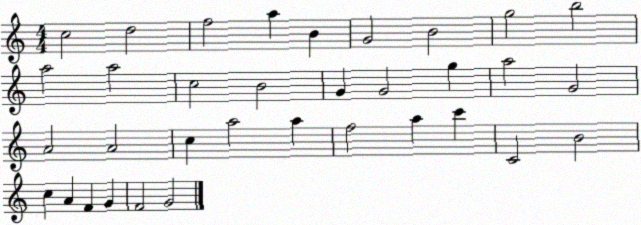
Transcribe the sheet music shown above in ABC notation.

X:1
T:
M:4/4
L:1/8
K:C
c4 d4 | f4 a2 B2 | G4 B4 | g4 b4 |
a4 a4 | c4 B4 | G2 G4 g2 | a4 G4 |
A4 A4 | c2 a4 a2 | f4 a2 c'2 | C4 B4 |
c2 A2 F2 G2 | F4 G4 |]